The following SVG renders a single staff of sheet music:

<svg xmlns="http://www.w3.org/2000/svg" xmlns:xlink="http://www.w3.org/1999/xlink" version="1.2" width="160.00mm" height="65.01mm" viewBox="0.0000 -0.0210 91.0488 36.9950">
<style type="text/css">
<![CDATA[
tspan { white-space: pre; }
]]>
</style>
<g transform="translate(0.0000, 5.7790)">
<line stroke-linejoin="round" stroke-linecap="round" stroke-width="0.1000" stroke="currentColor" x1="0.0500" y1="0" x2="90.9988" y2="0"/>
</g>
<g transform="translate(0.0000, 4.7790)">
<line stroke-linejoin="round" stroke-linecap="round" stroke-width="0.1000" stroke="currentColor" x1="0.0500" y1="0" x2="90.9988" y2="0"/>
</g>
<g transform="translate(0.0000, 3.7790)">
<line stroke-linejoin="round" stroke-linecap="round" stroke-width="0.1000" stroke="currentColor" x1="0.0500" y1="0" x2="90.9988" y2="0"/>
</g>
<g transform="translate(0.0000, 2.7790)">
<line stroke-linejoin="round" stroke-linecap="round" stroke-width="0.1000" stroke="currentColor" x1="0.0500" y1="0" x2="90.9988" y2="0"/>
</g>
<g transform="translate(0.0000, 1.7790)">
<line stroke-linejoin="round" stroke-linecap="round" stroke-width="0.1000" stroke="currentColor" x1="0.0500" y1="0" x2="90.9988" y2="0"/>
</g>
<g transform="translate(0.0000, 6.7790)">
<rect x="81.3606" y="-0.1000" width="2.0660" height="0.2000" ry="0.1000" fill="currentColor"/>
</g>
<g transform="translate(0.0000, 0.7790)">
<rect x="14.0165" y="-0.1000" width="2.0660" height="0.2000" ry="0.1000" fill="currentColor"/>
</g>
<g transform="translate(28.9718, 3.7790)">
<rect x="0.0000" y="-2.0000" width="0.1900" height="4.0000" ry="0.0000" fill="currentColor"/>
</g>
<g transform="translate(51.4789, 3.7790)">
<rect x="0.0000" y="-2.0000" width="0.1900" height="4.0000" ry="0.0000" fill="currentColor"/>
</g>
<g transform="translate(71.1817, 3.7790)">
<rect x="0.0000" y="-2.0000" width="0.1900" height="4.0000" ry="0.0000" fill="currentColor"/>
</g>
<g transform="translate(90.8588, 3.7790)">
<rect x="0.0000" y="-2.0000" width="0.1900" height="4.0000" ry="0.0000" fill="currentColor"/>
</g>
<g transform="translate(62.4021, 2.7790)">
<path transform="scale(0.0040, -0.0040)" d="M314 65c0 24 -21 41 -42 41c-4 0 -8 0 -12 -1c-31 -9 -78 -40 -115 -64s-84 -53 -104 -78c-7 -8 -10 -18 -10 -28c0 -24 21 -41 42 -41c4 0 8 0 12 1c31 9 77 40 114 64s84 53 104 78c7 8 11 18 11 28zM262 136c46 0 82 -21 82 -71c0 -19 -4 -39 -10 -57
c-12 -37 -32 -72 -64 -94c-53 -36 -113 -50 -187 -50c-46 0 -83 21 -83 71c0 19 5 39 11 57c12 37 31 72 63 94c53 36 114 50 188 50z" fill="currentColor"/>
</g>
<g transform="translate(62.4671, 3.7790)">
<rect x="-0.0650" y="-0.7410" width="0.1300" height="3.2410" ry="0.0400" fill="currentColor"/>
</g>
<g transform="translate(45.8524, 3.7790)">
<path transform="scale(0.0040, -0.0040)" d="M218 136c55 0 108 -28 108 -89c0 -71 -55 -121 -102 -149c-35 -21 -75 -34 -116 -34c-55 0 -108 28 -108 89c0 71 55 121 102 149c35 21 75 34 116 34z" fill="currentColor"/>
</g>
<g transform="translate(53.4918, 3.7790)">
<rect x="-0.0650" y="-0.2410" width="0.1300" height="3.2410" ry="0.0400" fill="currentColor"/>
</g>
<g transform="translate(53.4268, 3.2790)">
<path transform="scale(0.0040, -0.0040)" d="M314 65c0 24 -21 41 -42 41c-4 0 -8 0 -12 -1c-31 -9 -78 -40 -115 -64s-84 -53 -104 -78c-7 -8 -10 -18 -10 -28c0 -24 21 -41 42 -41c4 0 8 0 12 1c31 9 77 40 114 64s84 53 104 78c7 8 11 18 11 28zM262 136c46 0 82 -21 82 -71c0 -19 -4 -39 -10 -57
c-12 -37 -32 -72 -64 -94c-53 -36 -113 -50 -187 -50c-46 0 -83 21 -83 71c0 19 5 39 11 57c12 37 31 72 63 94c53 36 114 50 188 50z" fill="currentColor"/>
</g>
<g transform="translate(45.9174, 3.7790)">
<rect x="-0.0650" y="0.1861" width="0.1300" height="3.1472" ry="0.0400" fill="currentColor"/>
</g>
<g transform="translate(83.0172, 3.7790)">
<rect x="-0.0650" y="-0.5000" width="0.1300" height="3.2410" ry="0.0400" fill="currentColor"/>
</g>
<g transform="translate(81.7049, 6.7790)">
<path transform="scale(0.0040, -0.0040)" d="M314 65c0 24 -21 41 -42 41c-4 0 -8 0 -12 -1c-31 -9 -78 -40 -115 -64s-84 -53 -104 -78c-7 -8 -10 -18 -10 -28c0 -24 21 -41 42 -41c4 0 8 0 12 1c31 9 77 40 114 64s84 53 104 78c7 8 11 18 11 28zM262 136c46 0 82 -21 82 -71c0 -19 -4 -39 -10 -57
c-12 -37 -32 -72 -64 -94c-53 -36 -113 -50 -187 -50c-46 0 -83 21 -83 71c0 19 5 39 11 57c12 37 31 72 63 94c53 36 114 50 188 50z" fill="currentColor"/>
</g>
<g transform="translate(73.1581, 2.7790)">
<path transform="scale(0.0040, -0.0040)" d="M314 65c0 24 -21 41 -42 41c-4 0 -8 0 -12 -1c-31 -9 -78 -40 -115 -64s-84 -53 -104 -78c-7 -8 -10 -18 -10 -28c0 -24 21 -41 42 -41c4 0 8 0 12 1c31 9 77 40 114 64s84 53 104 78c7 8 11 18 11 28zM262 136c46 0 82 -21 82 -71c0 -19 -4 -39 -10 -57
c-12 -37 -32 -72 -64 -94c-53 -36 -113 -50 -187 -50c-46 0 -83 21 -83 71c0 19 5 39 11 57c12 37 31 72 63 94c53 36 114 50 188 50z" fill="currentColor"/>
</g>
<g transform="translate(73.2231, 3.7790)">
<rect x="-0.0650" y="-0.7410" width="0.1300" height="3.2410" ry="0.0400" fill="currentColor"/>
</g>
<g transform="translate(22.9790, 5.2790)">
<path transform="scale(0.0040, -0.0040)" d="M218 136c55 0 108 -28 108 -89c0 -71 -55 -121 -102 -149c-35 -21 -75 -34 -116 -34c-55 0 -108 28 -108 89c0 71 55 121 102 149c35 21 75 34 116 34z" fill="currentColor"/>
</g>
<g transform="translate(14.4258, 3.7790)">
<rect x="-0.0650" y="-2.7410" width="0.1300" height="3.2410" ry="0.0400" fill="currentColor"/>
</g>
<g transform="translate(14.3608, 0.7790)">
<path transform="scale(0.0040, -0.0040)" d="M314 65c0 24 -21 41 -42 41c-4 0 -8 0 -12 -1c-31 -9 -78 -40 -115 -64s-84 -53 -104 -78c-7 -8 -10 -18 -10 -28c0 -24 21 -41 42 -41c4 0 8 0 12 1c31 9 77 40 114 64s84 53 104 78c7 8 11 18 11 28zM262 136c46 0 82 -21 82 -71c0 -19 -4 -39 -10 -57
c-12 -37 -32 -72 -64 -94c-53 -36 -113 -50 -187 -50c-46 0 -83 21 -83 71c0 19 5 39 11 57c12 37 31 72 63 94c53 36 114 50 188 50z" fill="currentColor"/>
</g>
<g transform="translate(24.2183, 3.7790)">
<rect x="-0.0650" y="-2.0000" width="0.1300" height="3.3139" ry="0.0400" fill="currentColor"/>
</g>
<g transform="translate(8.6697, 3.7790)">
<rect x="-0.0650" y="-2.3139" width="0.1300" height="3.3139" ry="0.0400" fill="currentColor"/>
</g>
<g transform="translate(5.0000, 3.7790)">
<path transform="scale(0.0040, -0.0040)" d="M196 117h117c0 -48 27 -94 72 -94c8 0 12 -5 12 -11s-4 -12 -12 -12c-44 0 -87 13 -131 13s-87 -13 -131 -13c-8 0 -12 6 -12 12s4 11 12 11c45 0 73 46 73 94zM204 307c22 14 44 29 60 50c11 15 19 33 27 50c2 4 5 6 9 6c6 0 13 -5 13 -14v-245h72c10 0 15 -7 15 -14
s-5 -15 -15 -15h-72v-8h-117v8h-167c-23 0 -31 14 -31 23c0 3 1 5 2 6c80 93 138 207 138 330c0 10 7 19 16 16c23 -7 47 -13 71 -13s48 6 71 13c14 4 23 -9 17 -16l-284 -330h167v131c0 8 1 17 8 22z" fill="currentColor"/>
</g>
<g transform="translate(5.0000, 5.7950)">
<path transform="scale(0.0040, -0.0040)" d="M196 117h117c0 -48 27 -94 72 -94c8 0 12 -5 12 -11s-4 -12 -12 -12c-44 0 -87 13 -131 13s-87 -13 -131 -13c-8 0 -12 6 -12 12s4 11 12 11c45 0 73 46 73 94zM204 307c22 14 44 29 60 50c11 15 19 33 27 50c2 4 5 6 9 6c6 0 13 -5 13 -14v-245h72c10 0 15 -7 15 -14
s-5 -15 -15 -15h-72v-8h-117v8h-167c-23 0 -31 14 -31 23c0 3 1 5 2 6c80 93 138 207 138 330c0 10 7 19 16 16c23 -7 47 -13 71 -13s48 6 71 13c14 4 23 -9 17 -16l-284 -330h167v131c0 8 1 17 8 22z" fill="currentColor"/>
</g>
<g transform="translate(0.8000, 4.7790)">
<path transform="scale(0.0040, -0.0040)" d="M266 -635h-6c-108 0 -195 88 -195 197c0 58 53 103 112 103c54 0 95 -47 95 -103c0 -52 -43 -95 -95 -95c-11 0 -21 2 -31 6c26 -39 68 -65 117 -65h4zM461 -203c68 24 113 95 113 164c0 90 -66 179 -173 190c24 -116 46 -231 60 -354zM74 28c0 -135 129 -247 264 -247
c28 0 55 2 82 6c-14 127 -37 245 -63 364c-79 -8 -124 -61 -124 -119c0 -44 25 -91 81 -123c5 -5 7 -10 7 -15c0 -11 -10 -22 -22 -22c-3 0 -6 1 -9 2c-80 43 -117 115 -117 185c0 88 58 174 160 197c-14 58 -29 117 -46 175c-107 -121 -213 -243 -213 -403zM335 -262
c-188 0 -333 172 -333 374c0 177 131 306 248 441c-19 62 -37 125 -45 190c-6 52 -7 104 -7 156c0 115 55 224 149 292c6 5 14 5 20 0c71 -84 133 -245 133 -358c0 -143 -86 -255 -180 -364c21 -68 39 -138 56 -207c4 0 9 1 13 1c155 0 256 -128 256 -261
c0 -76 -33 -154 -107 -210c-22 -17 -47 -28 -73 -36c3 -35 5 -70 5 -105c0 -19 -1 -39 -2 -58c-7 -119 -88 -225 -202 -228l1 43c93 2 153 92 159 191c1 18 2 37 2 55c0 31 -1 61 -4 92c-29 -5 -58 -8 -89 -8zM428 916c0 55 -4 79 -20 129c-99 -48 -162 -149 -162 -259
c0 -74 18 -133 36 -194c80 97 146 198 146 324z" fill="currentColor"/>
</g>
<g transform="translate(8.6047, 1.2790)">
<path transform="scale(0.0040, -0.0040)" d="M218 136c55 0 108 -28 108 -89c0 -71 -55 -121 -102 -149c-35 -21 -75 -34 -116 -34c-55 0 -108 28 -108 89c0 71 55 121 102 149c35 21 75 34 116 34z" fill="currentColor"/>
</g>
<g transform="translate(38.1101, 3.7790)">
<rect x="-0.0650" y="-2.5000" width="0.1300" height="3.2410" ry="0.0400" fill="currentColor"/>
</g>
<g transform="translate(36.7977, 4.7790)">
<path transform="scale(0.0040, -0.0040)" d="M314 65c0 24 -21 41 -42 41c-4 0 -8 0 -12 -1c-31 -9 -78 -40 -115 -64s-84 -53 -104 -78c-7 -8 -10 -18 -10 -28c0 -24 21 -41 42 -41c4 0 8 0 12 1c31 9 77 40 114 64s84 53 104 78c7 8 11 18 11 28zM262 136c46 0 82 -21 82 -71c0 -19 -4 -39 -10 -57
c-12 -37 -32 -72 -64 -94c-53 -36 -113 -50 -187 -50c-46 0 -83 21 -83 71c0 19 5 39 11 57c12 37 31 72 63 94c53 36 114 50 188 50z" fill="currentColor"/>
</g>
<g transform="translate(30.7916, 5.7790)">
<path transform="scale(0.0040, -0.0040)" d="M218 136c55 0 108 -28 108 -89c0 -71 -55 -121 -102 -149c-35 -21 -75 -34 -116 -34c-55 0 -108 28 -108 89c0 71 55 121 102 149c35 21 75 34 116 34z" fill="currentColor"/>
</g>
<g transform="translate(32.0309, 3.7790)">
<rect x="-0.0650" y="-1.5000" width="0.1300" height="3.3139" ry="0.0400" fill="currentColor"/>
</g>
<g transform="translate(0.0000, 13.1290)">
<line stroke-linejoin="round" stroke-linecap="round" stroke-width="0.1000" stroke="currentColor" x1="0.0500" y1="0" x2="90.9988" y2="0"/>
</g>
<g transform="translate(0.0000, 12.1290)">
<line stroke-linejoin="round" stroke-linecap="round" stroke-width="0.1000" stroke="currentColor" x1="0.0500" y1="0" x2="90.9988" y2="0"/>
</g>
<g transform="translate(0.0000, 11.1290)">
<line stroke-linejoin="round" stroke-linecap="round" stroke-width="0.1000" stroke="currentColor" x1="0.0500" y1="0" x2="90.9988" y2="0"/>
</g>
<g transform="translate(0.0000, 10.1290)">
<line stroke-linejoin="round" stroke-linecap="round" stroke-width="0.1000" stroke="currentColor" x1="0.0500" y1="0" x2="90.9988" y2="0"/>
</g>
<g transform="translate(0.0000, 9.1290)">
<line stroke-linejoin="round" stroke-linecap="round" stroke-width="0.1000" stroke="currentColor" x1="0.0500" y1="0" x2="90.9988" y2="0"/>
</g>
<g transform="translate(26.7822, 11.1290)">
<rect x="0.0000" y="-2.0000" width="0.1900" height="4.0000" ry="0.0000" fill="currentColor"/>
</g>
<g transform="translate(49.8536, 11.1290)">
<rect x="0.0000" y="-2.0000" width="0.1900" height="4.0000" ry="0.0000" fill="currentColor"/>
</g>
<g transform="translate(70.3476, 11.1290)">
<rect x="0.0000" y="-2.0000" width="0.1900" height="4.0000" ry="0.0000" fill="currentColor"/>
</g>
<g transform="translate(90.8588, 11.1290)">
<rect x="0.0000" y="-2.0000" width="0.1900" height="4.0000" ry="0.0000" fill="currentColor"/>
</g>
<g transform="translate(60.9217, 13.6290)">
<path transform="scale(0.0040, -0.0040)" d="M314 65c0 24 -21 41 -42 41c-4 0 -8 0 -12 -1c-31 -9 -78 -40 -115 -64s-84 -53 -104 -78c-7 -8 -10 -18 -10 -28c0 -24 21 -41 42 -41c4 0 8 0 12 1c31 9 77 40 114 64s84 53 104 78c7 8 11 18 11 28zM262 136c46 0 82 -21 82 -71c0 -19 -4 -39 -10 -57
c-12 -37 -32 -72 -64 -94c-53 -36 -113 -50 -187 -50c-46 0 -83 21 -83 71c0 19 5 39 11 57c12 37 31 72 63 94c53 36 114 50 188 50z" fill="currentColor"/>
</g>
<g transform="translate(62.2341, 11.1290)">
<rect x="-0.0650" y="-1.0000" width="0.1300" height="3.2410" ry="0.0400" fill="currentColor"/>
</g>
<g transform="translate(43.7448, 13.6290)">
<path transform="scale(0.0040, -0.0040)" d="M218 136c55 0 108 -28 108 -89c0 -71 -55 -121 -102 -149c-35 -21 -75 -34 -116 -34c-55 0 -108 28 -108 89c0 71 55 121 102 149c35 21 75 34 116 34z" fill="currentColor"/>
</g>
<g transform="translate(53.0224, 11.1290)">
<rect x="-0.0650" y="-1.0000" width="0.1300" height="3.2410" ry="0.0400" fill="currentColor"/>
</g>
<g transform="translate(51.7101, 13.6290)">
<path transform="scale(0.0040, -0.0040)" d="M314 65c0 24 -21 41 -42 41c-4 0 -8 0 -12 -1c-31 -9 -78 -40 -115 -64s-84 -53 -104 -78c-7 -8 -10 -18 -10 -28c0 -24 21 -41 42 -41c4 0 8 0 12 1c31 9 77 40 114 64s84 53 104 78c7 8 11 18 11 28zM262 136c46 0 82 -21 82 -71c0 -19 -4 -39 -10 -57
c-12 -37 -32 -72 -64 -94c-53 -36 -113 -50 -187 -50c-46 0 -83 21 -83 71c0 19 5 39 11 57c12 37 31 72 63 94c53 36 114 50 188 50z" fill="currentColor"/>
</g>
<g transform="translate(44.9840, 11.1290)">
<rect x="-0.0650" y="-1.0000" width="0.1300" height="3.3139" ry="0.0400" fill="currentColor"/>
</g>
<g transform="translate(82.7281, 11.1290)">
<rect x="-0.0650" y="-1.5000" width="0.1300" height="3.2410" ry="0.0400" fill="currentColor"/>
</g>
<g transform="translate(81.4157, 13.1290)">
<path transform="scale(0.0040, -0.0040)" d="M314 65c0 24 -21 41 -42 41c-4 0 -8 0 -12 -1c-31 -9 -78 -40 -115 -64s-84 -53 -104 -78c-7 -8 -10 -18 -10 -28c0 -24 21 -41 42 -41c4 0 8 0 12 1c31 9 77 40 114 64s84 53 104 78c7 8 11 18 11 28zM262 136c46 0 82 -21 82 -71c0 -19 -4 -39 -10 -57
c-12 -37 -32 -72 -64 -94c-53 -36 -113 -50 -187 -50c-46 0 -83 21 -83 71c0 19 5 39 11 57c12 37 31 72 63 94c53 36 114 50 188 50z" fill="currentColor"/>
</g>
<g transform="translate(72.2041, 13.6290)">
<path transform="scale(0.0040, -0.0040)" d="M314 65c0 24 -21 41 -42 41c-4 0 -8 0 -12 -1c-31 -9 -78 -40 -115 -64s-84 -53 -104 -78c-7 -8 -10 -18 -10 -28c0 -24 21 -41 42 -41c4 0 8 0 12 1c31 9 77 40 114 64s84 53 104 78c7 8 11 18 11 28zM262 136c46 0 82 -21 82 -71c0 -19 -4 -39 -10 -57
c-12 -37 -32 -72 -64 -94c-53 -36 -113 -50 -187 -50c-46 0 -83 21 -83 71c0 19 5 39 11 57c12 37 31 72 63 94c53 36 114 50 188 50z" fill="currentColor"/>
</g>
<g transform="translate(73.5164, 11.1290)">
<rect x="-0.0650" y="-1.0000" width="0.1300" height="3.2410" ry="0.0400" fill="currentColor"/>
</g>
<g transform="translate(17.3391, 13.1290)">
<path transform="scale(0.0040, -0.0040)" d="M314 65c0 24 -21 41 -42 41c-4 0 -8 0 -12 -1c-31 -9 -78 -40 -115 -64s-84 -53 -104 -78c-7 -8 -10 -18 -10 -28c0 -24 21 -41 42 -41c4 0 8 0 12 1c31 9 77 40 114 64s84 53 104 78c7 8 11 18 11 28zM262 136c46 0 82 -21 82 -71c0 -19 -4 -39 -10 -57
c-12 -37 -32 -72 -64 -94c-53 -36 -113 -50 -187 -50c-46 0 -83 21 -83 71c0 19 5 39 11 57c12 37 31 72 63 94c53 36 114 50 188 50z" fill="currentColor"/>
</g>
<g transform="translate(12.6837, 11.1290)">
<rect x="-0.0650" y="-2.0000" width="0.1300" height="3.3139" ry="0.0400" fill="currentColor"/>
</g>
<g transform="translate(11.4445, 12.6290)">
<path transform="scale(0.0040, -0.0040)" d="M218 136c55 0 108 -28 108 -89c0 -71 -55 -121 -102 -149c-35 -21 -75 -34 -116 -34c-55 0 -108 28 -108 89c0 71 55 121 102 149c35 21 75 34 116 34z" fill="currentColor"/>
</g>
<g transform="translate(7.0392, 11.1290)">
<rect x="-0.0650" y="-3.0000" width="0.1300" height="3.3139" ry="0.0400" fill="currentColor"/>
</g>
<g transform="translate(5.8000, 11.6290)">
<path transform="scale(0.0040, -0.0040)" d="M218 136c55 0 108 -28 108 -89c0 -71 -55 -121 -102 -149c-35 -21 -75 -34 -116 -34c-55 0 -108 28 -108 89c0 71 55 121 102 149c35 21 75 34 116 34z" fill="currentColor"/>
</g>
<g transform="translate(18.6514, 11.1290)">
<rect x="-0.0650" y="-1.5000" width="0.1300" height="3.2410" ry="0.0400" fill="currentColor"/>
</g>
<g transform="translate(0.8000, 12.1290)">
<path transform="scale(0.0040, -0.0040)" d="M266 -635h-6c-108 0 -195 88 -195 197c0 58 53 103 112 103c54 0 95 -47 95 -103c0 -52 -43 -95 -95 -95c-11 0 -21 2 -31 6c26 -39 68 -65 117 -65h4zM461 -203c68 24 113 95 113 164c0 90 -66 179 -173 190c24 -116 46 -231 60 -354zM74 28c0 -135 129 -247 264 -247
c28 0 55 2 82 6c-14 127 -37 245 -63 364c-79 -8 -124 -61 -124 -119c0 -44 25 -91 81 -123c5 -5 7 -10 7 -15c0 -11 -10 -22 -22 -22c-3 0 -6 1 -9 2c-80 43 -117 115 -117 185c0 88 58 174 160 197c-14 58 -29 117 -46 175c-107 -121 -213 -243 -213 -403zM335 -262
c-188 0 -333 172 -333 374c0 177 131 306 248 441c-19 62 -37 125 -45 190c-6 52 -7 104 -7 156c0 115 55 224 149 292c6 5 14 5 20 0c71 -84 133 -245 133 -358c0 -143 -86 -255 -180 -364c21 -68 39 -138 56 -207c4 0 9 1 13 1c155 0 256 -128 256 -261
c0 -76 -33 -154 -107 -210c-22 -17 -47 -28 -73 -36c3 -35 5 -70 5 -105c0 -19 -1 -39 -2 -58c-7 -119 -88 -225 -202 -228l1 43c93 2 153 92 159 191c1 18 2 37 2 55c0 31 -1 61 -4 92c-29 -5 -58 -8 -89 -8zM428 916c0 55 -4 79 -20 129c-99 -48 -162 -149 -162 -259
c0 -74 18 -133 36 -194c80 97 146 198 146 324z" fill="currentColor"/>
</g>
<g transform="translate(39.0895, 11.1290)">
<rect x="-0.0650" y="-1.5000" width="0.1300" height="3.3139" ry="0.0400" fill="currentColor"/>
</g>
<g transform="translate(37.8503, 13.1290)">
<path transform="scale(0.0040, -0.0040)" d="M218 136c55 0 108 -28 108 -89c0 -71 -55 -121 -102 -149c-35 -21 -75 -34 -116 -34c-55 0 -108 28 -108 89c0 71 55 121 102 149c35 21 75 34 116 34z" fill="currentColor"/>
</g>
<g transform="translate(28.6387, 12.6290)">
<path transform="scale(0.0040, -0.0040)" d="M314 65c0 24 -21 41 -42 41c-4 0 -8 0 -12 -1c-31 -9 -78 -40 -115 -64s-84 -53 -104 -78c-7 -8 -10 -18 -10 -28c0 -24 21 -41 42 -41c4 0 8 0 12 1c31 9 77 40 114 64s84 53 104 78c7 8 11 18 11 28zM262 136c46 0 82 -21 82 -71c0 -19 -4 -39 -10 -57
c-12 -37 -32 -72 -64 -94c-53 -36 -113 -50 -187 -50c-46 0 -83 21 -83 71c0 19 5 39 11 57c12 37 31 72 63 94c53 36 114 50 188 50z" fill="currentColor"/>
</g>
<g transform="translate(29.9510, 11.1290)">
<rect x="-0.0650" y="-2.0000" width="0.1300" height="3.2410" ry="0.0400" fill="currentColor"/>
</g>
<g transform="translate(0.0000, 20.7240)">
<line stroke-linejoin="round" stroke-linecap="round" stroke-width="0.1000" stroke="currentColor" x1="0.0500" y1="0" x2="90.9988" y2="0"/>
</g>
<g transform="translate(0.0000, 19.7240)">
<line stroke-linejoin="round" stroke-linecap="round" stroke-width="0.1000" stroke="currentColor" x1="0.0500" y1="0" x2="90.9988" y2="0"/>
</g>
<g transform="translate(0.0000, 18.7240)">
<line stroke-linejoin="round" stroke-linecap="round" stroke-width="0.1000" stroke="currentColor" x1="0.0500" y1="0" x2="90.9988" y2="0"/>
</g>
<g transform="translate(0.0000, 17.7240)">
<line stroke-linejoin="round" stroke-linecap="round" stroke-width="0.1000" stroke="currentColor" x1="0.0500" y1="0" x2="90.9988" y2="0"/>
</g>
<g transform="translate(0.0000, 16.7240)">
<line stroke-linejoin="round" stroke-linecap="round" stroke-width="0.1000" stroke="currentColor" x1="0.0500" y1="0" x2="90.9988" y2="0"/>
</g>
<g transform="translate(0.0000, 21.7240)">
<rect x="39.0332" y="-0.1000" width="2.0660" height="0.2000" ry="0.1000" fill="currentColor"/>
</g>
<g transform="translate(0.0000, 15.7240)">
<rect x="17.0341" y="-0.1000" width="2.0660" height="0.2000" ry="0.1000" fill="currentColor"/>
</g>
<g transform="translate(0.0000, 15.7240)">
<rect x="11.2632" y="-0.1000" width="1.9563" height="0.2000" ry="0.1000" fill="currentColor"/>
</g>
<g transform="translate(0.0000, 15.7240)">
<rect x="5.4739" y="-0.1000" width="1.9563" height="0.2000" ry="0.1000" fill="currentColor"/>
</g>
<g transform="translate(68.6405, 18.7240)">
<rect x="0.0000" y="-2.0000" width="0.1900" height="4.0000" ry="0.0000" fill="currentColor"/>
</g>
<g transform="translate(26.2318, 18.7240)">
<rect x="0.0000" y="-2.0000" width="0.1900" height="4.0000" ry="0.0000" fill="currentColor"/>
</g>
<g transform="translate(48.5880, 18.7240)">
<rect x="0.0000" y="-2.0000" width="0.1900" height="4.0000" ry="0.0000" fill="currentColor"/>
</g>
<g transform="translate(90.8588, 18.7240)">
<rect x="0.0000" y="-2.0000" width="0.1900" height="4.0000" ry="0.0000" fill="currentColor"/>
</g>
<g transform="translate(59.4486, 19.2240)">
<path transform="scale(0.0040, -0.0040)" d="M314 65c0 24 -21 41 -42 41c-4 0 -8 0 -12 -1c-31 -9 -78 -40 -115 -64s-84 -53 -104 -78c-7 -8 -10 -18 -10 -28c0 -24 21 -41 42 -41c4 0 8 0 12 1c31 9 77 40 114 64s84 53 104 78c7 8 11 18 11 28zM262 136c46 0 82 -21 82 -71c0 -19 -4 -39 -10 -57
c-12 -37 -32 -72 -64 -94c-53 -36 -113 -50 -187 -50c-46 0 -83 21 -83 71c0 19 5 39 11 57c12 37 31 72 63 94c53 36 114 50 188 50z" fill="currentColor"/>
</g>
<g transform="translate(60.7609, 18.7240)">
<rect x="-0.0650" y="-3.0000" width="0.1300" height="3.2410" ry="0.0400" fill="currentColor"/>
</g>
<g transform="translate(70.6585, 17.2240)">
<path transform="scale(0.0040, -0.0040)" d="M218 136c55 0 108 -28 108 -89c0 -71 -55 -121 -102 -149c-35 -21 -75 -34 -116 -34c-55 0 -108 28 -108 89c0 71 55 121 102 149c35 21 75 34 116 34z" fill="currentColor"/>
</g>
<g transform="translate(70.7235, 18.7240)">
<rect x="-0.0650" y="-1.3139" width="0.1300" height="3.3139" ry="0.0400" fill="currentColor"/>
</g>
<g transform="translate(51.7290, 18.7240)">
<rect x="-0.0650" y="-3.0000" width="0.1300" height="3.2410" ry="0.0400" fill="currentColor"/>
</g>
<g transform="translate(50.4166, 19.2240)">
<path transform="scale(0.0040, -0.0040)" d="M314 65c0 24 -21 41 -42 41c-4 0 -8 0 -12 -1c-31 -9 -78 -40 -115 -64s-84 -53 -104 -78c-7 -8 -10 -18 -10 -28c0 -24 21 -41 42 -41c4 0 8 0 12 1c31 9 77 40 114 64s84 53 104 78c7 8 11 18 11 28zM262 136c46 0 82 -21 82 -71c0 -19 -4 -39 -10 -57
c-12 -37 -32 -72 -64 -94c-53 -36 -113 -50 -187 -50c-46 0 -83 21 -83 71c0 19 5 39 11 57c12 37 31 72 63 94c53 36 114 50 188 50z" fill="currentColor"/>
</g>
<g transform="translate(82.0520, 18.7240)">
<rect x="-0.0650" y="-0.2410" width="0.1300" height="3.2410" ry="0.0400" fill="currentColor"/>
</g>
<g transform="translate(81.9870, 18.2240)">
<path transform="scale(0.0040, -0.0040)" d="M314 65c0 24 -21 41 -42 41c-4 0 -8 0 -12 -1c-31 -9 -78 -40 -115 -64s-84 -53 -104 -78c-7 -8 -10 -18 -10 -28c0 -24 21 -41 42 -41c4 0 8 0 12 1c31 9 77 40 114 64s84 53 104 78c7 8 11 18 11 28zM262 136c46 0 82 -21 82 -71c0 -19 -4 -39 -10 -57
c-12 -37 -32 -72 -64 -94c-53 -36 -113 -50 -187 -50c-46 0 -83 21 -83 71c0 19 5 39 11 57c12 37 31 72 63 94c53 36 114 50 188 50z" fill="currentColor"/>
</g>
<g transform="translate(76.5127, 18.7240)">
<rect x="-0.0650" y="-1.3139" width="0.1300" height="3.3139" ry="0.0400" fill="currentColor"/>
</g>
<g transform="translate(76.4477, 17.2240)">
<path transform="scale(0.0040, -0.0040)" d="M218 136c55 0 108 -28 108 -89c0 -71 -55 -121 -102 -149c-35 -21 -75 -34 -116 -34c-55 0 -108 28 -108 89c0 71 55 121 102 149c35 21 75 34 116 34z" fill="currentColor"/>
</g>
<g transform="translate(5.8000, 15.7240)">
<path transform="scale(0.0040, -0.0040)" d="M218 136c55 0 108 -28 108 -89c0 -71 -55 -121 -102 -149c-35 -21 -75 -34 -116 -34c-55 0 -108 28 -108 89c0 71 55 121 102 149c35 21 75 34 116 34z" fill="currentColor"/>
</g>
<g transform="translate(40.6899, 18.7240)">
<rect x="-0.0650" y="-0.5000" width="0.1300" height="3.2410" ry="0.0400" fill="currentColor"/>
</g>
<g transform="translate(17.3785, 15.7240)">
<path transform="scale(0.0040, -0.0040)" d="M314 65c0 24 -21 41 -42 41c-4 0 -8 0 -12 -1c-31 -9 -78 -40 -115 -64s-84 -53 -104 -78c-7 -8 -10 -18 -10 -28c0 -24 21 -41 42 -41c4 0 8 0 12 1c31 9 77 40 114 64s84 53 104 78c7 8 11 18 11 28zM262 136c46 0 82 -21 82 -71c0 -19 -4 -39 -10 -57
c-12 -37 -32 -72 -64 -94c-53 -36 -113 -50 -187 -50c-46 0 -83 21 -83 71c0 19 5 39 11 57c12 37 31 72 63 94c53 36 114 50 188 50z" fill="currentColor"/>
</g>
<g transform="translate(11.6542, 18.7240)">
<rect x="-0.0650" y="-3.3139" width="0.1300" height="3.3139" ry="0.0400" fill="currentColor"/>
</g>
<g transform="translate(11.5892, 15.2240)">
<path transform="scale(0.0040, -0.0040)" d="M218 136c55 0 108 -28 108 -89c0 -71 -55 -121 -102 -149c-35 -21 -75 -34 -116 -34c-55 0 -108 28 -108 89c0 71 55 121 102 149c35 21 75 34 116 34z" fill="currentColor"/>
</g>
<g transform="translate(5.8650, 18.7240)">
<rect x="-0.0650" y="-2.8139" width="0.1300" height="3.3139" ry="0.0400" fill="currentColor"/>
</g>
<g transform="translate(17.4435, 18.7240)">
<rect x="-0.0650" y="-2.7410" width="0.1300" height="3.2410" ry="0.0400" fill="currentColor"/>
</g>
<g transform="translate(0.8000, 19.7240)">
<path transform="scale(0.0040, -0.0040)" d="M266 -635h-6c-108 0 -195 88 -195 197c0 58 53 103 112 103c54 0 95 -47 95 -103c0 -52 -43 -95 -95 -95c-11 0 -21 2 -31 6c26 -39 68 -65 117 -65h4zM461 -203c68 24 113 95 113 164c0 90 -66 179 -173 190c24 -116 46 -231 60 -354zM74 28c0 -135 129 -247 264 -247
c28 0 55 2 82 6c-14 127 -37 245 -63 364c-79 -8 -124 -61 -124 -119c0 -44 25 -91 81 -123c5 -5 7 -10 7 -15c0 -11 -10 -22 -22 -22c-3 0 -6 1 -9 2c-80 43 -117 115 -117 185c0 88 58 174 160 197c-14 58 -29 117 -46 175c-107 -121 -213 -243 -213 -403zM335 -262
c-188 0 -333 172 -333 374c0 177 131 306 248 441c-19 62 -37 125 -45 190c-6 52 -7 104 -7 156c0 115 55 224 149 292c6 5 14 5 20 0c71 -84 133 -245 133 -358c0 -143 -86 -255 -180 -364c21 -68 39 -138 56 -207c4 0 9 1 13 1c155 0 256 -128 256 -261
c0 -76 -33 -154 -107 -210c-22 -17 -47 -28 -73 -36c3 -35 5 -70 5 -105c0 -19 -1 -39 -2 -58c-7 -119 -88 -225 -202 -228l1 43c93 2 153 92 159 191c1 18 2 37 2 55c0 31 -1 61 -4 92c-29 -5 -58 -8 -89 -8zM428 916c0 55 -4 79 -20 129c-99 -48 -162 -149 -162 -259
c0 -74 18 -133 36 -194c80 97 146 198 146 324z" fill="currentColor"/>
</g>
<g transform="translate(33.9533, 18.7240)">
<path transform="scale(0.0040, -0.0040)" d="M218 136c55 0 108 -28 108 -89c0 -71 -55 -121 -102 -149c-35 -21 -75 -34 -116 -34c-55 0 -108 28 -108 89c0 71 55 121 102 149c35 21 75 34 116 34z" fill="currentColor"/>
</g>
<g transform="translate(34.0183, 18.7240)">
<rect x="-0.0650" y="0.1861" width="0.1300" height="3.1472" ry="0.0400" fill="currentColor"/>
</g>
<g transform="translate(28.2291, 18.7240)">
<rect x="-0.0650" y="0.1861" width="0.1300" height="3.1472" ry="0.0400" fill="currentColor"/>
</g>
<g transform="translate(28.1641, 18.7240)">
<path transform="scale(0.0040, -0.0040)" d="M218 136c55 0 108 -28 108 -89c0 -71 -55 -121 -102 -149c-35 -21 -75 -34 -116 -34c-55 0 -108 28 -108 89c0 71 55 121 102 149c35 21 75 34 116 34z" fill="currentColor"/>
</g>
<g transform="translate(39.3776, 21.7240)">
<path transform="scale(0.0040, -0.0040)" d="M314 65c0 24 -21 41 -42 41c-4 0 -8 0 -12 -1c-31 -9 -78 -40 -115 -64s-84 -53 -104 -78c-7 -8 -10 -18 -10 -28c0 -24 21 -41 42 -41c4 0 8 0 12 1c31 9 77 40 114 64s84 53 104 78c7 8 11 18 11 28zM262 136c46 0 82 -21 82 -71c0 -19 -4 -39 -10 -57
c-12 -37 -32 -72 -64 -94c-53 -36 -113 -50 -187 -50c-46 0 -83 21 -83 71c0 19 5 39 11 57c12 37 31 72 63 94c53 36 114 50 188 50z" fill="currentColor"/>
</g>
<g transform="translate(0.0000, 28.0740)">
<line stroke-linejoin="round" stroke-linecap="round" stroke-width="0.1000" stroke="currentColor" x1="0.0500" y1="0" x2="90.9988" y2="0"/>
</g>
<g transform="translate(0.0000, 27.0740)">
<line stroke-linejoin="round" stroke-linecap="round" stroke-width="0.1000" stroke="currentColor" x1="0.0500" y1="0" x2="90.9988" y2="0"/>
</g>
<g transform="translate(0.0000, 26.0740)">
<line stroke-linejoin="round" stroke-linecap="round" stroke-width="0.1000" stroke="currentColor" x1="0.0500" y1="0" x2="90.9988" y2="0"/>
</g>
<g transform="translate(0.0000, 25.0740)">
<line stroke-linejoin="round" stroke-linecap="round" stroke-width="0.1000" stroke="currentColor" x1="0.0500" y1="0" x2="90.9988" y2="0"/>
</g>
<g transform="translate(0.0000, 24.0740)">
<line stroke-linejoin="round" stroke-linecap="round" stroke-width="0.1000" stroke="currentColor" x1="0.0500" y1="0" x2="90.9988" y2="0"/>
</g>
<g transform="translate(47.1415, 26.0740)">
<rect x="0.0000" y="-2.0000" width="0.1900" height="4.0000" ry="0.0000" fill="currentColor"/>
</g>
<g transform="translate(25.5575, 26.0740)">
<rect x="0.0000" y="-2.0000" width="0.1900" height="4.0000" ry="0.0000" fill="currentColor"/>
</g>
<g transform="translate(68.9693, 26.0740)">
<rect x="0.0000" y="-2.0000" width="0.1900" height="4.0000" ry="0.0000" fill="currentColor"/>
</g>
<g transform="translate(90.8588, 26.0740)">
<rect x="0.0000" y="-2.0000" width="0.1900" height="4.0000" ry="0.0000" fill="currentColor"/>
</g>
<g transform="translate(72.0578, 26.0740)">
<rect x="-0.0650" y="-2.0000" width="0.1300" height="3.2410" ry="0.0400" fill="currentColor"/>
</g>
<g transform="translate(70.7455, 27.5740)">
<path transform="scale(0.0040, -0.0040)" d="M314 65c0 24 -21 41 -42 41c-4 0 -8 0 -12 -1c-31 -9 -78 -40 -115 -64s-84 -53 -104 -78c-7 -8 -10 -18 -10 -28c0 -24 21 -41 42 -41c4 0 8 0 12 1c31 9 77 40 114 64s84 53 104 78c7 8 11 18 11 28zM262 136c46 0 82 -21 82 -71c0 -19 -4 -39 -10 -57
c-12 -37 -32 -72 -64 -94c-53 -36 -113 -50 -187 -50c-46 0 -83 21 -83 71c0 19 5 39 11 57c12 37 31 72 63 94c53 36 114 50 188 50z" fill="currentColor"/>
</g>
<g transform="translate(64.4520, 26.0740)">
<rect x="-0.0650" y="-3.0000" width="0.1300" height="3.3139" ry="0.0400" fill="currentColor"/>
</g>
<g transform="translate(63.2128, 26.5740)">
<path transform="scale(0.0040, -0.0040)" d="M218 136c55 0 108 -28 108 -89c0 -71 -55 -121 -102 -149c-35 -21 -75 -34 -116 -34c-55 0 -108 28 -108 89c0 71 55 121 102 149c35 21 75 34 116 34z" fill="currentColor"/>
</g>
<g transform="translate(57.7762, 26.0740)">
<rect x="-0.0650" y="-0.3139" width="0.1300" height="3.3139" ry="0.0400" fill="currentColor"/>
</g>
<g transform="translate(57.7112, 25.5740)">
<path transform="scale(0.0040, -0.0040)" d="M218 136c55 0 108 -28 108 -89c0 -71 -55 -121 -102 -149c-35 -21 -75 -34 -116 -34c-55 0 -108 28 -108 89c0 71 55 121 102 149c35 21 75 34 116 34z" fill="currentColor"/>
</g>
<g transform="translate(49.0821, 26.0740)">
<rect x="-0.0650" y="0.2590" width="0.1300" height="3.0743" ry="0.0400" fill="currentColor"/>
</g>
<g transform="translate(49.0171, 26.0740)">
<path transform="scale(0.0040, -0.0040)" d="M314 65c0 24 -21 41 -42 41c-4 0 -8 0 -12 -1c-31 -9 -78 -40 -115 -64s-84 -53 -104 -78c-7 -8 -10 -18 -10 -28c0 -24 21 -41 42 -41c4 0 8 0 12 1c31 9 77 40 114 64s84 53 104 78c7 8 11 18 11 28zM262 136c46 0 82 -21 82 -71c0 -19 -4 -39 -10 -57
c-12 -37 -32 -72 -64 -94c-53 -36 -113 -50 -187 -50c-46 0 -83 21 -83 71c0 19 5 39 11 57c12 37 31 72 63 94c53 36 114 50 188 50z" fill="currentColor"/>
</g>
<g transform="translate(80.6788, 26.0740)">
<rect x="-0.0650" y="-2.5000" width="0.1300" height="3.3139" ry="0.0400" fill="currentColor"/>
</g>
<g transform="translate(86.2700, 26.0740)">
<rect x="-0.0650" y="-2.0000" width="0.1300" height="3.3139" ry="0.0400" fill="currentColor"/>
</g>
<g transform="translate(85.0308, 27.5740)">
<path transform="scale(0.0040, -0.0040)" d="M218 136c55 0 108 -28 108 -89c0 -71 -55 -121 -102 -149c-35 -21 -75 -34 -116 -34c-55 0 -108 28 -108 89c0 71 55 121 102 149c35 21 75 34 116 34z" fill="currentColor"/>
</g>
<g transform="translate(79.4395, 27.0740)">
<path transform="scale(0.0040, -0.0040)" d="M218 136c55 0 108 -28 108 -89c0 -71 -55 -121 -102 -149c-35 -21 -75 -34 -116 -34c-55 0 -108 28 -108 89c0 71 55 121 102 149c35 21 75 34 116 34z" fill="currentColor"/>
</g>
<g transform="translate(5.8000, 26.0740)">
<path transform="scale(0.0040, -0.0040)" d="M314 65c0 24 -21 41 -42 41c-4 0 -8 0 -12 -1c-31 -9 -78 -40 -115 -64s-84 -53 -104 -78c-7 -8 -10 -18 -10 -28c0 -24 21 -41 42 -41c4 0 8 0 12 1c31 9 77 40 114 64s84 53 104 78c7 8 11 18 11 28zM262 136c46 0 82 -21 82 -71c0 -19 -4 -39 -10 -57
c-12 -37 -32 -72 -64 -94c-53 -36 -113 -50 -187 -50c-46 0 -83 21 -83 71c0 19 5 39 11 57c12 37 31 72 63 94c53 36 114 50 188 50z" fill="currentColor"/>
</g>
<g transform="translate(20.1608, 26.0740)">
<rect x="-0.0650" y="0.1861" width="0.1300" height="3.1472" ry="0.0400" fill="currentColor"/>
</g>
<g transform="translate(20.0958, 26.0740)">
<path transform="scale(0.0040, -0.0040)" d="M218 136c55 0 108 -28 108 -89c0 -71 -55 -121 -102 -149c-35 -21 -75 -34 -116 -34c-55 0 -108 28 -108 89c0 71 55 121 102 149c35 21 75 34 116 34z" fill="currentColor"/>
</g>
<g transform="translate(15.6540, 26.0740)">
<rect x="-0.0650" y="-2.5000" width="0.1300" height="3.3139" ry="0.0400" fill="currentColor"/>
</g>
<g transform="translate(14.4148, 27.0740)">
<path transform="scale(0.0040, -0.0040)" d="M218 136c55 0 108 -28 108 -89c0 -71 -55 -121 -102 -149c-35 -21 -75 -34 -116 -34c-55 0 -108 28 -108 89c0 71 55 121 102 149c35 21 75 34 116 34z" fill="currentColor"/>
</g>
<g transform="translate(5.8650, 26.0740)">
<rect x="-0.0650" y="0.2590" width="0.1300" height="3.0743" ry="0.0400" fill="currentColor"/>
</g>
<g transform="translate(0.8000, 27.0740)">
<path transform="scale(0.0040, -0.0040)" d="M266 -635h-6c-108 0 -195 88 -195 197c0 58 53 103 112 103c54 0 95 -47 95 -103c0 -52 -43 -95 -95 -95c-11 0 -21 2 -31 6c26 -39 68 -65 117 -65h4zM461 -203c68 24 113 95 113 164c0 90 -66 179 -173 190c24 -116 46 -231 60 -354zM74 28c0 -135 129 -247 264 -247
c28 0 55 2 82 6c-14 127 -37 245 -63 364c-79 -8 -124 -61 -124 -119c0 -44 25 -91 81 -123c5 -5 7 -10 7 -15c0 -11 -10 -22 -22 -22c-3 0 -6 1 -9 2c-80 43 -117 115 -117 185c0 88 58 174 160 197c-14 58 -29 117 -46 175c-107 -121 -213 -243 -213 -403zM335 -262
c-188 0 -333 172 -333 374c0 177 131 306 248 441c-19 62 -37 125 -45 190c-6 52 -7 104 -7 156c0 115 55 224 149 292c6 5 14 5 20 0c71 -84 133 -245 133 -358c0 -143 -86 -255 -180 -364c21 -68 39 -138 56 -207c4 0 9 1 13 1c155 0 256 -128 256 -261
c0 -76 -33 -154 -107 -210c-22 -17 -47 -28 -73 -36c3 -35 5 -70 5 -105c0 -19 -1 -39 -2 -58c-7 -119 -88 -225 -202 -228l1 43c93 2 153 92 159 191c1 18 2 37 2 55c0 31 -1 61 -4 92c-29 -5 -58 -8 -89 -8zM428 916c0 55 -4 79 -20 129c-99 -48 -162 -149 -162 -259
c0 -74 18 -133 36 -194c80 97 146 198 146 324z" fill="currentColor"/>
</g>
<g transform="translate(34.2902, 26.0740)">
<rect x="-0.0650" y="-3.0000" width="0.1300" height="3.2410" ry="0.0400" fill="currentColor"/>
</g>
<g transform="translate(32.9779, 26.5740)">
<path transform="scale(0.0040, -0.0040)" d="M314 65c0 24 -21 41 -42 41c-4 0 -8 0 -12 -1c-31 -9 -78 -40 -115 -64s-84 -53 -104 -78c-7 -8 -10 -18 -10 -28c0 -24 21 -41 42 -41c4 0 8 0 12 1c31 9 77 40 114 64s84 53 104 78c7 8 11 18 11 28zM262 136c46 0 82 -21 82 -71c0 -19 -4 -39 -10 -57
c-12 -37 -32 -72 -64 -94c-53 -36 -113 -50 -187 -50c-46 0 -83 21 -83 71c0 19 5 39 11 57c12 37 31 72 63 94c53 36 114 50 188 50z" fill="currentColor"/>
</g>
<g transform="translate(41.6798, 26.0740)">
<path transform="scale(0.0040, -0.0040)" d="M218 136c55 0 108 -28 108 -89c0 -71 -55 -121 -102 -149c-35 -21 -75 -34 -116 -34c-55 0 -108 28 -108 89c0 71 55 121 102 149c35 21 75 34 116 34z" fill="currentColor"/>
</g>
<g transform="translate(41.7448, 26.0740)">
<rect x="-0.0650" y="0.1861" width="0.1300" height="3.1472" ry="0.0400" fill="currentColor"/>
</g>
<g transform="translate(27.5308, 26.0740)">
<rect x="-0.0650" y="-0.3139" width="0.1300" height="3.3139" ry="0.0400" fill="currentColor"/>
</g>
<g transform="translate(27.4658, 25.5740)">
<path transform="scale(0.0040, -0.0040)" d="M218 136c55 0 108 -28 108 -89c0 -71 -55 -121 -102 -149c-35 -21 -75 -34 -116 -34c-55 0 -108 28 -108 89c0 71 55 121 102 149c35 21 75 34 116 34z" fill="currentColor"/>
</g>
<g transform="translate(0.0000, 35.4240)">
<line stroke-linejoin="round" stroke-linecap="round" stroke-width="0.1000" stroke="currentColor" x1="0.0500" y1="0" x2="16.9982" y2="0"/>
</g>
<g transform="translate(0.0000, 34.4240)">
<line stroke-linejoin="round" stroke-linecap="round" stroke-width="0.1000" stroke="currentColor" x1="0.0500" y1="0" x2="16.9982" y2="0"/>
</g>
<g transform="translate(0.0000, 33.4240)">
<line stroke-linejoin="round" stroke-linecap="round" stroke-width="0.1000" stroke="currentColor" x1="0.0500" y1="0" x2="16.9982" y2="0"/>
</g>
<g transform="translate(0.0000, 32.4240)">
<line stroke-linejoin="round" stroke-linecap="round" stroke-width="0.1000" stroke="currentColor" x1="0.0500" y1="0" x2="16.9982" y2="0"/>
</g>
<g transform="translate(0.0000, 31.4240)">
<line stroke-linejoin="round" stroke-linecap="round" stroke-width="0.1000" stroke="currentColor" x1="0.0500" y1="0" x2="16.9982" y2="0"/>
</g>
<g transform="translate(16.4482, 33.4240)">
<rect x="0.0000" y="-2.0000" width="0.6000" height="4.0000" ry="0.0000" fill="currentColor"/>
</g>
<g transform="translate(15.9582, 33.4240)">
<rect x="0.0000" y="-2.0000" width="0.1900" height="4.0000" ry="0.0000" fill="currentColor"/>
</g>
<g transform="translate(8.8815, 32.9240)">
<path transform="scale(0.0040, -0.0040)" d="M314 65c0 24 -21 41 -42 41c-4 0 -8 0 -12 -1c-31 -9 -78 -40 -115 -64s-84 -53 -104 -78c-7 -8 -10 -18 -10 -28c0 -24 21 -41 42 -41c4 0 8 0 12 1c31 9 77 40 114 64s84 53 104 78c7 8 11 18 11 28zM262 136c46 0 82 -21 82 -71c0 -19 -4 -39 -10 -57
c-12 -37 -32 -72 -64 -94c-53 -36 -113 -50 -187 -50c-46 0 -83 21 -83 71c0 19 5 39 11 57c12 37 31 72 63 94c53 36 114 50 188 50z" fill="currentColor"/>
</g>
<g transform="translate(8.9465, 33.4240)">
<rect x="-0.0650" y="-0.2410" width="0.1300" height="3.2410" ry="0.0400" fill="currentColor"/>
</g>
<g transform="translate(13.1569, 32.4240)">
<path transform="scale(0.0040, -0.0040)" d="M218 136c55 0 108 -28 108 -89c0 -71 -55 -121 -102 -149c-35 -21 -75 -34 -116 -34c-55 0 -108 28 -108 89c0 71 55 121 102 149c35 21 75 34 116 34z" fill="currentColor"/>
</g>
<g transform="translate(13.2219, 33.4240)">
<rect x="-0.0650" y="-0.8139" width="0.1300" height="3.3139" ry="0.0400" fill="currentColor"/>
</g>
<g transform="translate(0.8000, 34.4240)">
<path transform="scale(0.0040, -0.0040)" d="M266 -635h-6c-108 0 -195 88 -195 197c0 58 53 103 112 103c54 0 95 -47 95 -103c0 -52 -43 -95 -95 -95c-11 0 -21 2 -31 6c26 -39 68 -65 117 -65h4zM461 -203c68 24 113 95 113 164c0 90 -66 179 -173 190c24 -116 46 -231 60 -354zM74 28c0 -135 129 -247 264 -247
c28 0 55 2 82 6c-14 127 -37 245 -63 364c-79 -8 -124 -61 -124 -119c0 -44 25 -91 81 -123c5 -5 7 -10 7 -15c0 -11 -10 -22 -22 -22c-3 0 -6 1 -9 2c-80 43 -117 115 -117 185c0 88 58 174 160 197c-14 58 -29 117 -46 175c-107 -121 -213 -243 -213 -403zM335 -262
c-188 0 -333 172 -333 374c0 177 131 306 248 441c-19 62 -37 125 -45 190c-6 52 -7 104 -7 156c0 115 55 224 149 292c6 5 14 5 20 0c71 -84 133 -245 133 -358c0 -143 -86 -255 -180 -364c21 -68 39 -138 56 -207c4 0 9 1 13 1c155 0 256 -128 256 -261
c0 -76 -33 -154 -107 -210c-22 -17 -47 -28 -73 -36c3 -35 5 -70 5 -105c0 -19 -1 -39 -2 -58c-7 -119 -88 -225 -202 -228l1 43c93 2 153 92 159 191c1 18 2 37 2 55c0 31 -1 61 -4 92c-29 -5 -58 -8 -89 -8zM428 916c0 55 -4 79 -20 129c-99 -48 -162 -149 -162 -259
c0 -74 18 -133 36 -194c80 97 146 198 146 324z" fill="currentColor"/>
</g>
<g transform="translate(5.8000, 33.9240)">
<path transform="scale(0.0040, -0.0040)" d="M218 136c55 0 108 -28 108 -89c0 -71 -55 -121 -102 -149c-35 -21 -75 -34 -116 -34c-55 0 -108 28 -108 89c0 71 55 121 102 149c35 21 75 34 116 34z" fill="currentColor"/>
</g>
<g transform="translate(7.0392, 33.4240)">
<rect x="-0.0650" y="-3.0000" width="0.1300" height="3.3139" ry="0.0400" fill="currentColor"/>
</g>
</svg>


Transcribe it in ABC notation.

X:1
T:
M:4/4
L:1/8
K:C
g2 a4 F2 | E2 G4 B2 | c4 d4 | d4 C4 |
A2 F2 E4 | F4 E2 D2 | D4 D4 | D4 E4 |
a2 b2 a4 | B2 B2 C4 | A4 A4 | e2 e2 c4 |
B4 G2 B2 | c2 A4 B2 | B4 c2 A2 | F4 G2 F2 |
A2 c4 d2 |]